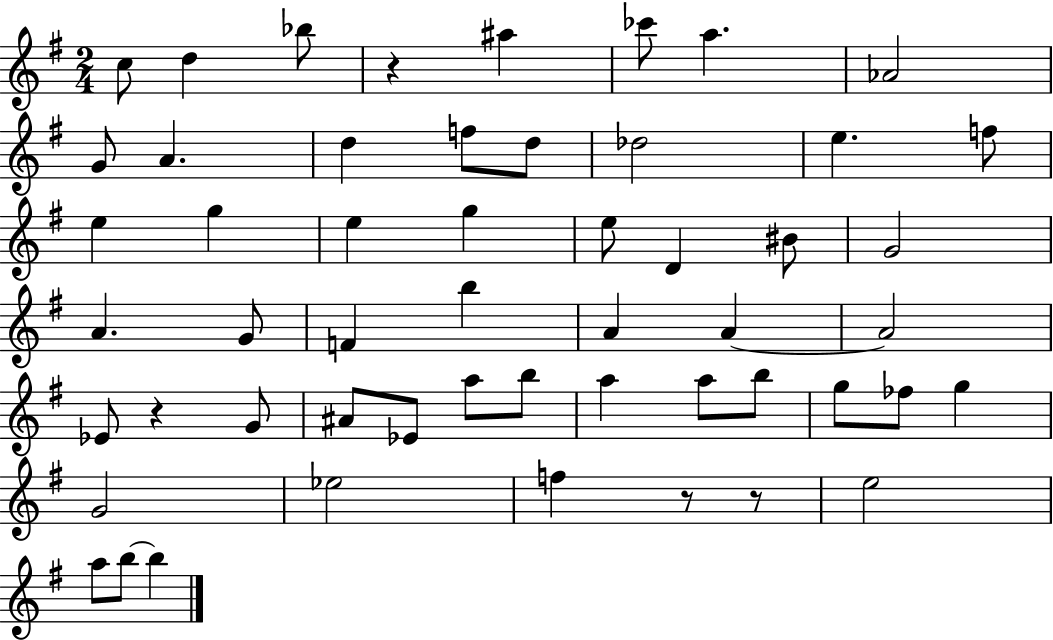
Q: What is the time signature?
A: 2/4